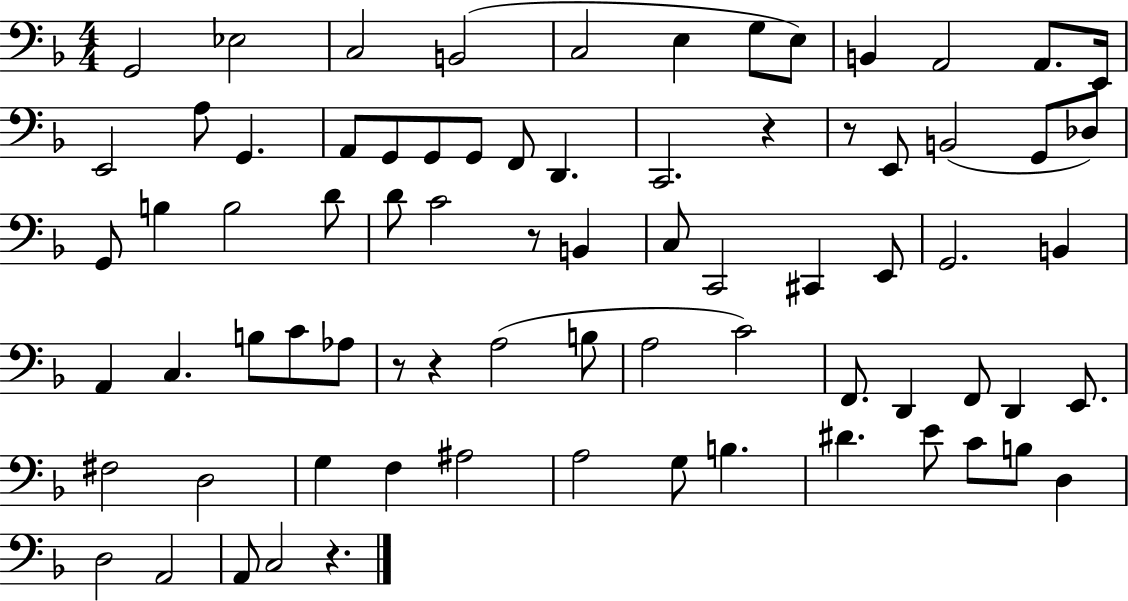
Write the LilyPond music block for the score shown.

{
  \clef bass
  \numericTimeSignature
  \time 4/4
  \key f \major
  g,2 ees2 | c2 b,2( | c2 e4 g8 e8) | b,4 a,2 a,8. e,16 | \break e,2 a8 g,4. | a,8 g,8 g,8 g,8 f,8 d,4. | c,2. r4 | r8 e,8 b,2( g,8 des8) | \break g,8 b4 b2 d'8 | d'8 c'2 r8 b,4 | c8 c,2 cis,4 e,8 | g,2. b,4 | \break a,4 c4. b8 c'8 aes8 | r8 r4 a2( b8 | a2 c'2) | f,8. d,4 f,8 d,4 e,8. | \break fis2 d2 | g4 f4 ais2 | a2 g8 b4. | dis'4. e'8 c'8 b8 d4 | \break d2 a,2 | a,8 c2 r4. | \bar "|."
}